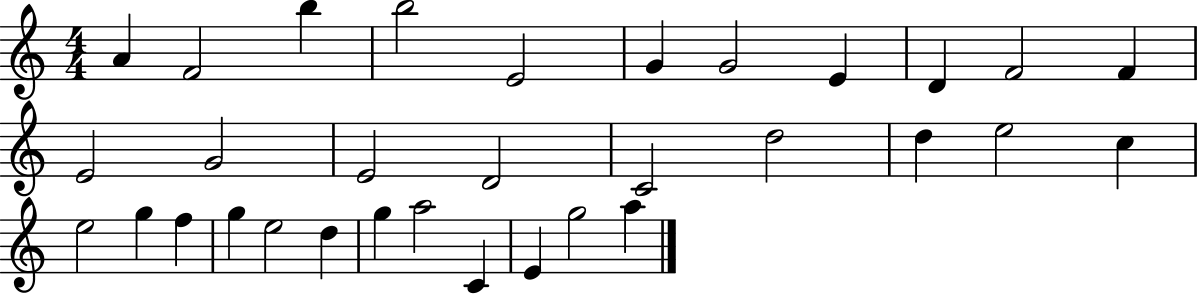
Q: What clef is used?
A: treble